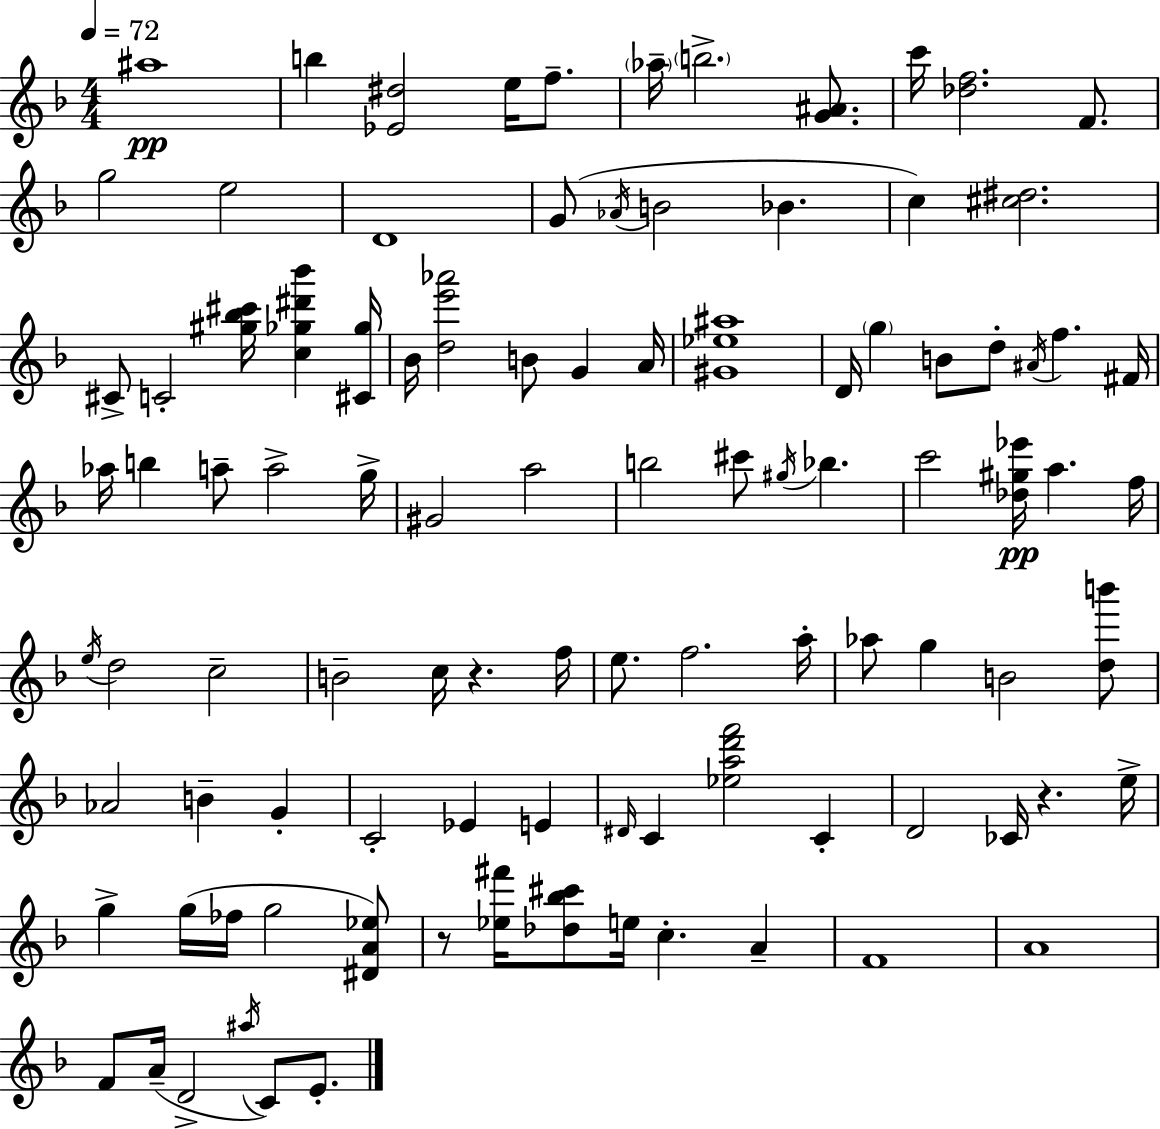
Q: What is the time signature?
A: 4/4